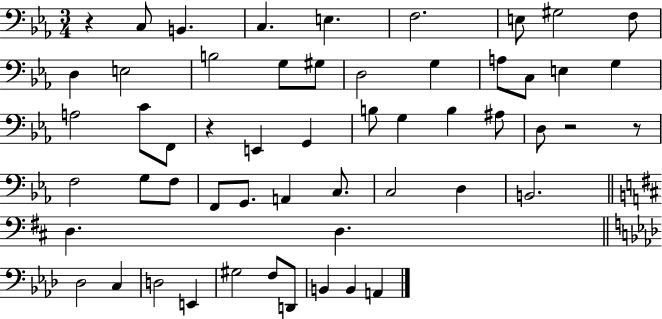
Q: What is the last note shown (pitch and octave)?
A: A2